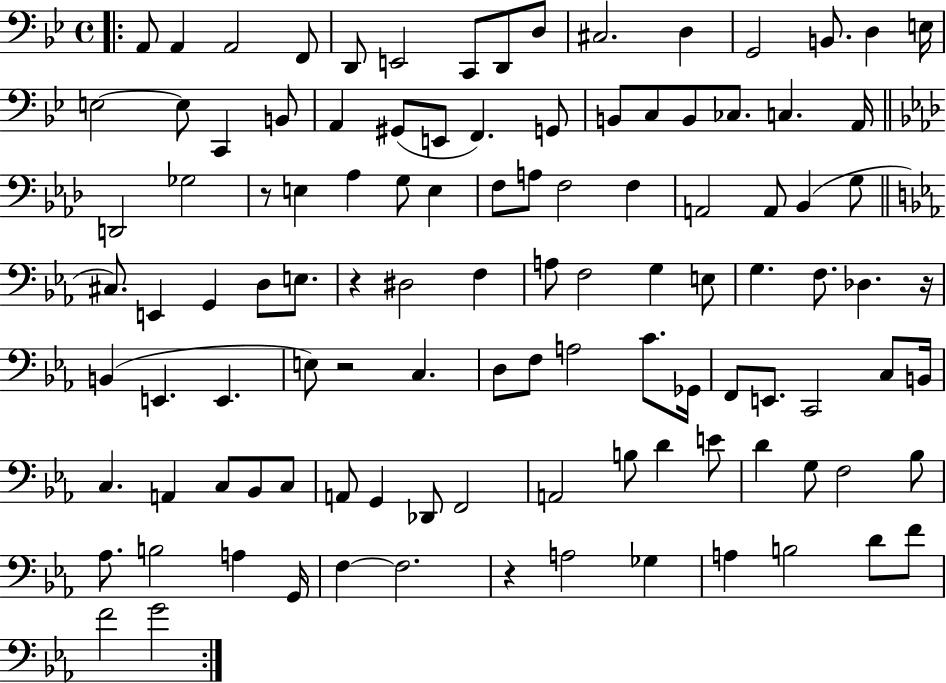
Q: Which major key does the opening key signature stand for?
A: Bb major